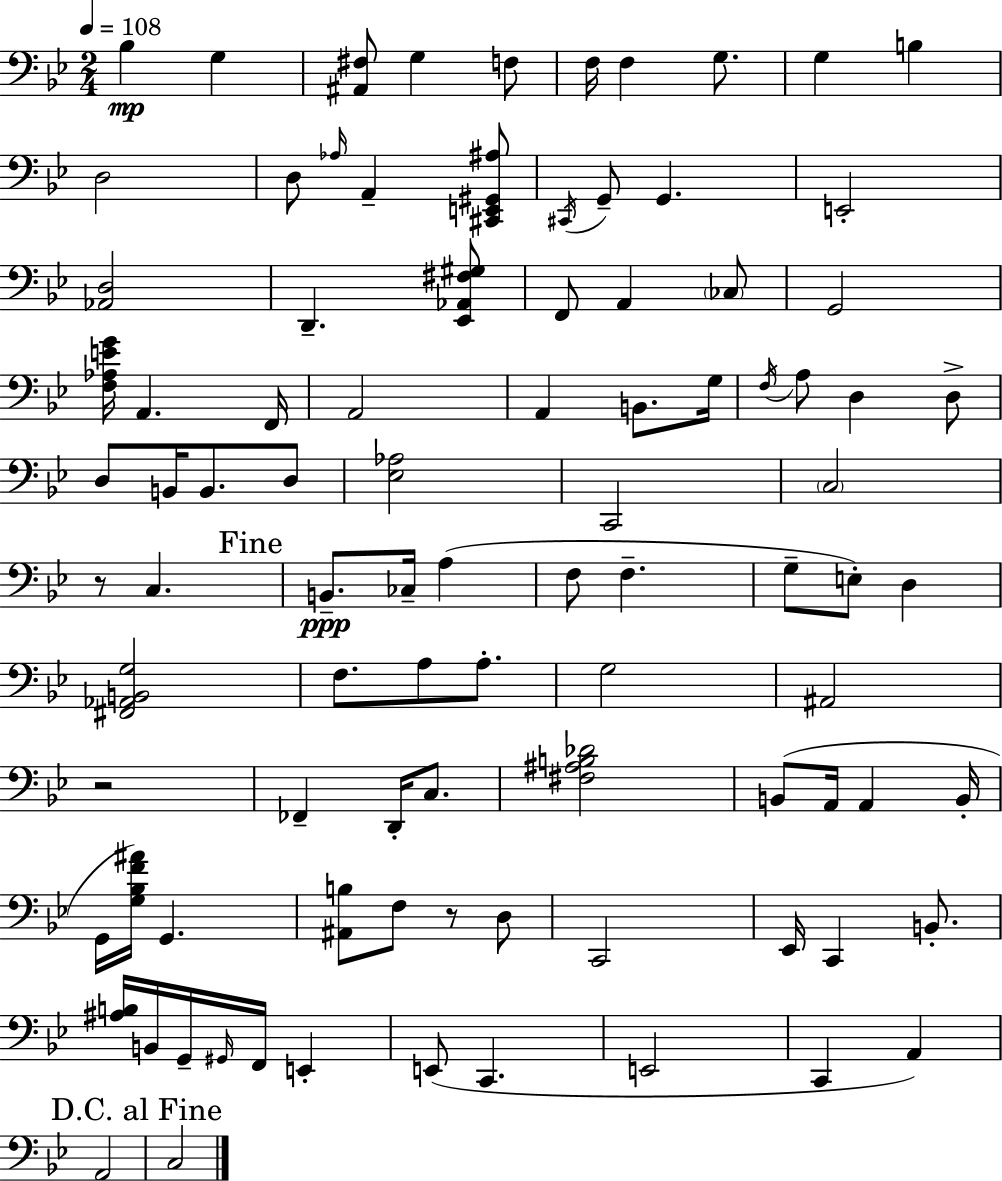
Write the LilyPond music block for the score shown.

{
  \clef bass
  \numericTimeSignature
  \time 2/4
  \key bes \major
  \tempo 4 = 108
  bes4\mp g4 | <ais, fis>8 g4 f8 | f16 f4 g8. | g4 b4 | \break d2 | d8 \grace { aes16 } a,4-- <cis, e, gis, ais>8 | \acciaccatura { cis,16 } g,8-- g,4. | e,2-. | \break <aes, d>2 | d,4.-- <ees, aes, fis gis>8 | f,8 a,4 \parenthesize ces8 | g,2 | \break <f aes e' g'>16 a,4. f,16 | a,2 | a,4 b,8. g16 | \acciaccatura { f16 } a8 d4 d8-> | \break d8 b,16 b,8. d8 | <ees aes>2 | c,2 | \parenthesize c2 | \break r8 c4. | \once \override Score.RehearsalMark.break-visibility = #begin-of-line-invisible \once \override Score.RehearsalMark.self-alignment-X = #RIGHT \mark "Fine" b,8.--\ppp ces16-- a4( | f8 f4.-- | g8-- e8-.) d4 | \break <fis, aes, b, g>2 | f8. a8 a8.-. | g2 | ais,2 | \break r2 | fes,4-- d,16-. c8. | <fis ais b des'>2 | b,8( a,16 a,4 b,16-. | \break g,16 <g bes f' ais'>16) g,4. | <ais, b>8 f8 r8 d8 | c,2 | ees,16 c,4 b,8.-. | \break <ais b>16 b,16 g,16-- \grace { gis,16 } f,16 e,4-. | e,8( c,4. | e,2 | c,4 a,4) | \break a,2 | c2 | \once \override Score.RehearsalMark.break-visibility = #begin-of-line-invisible \once \override Score.RehearsalMark.self-alignment-X = #RIGHT \mark "D.C. al Fine" \bar "|."
}